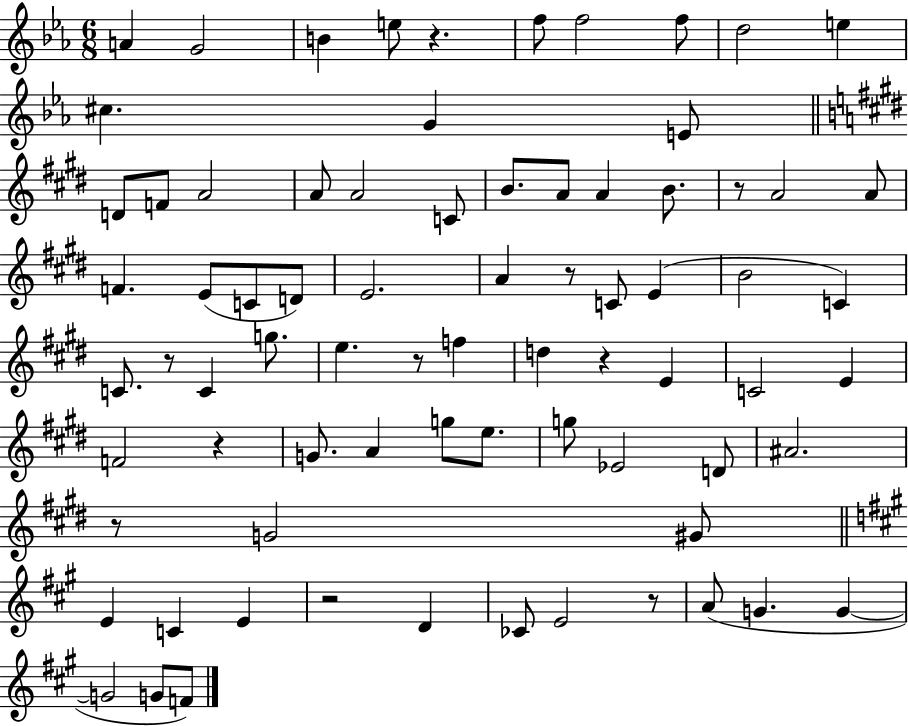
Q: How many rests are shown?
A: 10